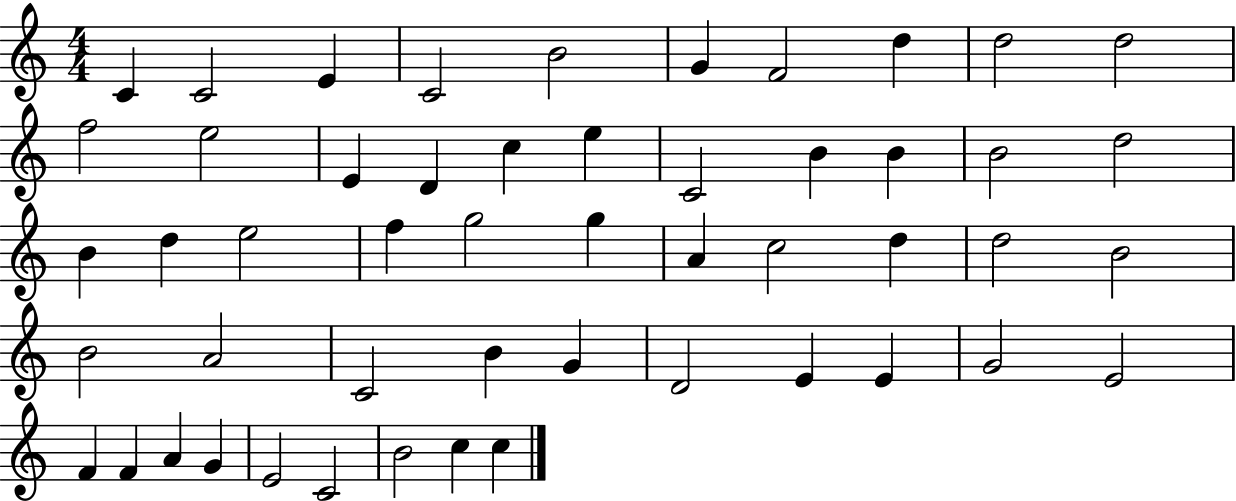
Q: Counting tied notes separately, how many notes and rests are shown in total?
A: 51